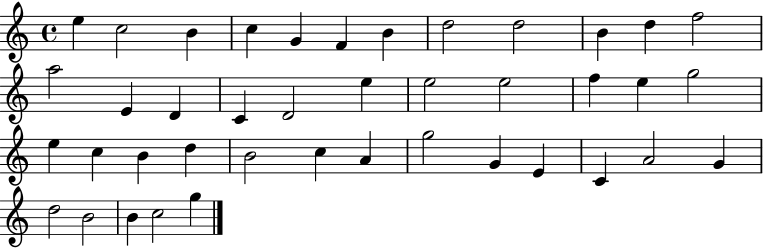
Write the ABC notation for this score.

X:1
T:
M:C
L:1/8
K:C
e2 c4 B2 | c2 G2 F2 B2 | d4 d4 | B2 d2 f4 |
a4 E2 D2 | C2 D4 e2 | e4 e4 | f2 e2 g4 |
e2 c2 B2 d2 | B4 c2 A2 | g4 G2 E2 | C2 A4 G2 |
d4 B4 | B2 c4 g2 |]